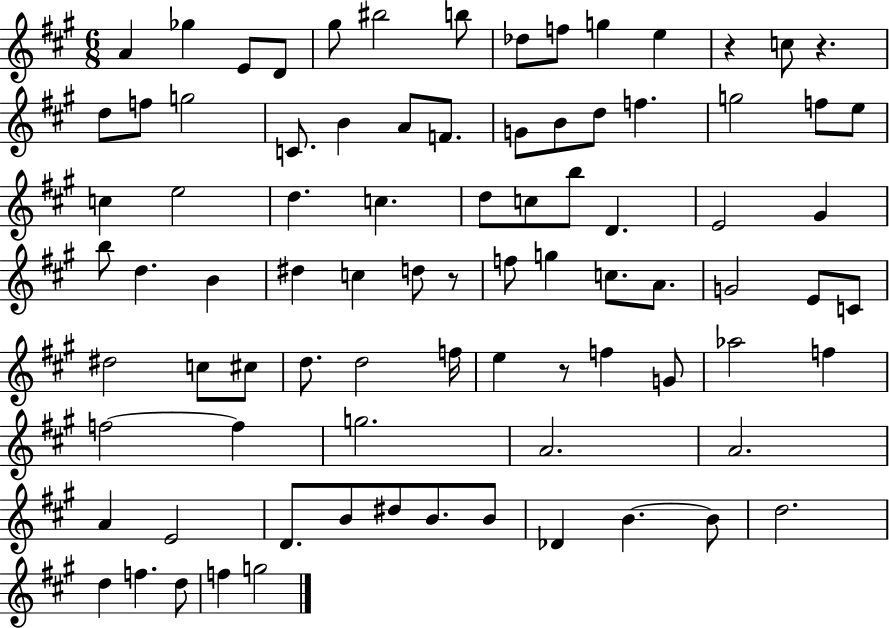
{
  \clef treble
  \numericTimeSignature
  \time 6/8
  \key a \major
  a'4 ges''4 e'8 d'8 | gis''8 bis''2 b''8 | des''8 f''8 g''4 e''4 | r4 c''8 r4. | \break d''8 f''8 g''2 | c'8. b'4 a'8 f'8. | g'8 b'8 d''8 f''4. | g''2 f''8 e''8 | \break c''4 e''2 | d''4. c''4. | d''8 c''8 b''8 d'4. | e'2 gis'4 | \break b''8 d''4. b'4 | dis''4 c''4 d''8 r8 | f''8 g''4 c''8. a'8. | g'2 e'8 c'8 | \break dis''2 c''8 cis''8 | d''8. d''2 f''16 | e''4 r8 f''4 g'8 | aes''2 f''4 | \break f''2~ f''4 | g''2. | a'2. | a'2. | \break a'4 e'2 | d'8. b'8 dis''8 b'8. b'8 | des'4 b'4.~ b'8 | d''2. | \break d''4 f''4. d''8 | f''4 g''2 | \bar "|."
}